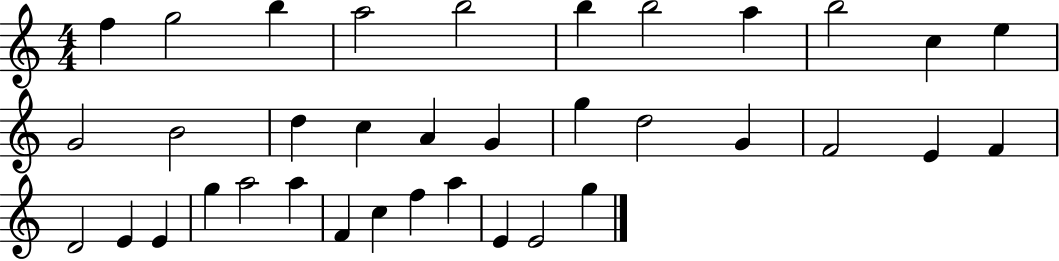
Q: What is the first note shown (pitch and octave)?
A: F5